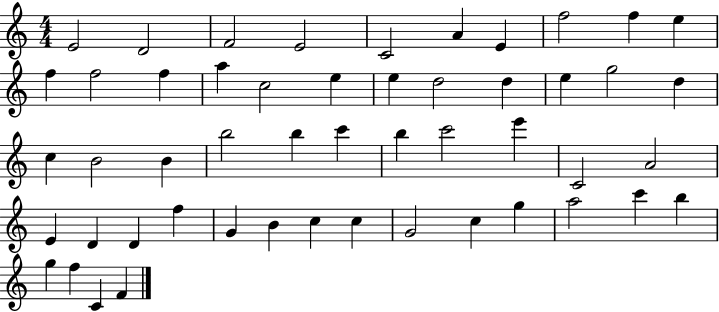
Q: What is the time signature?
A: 4/4